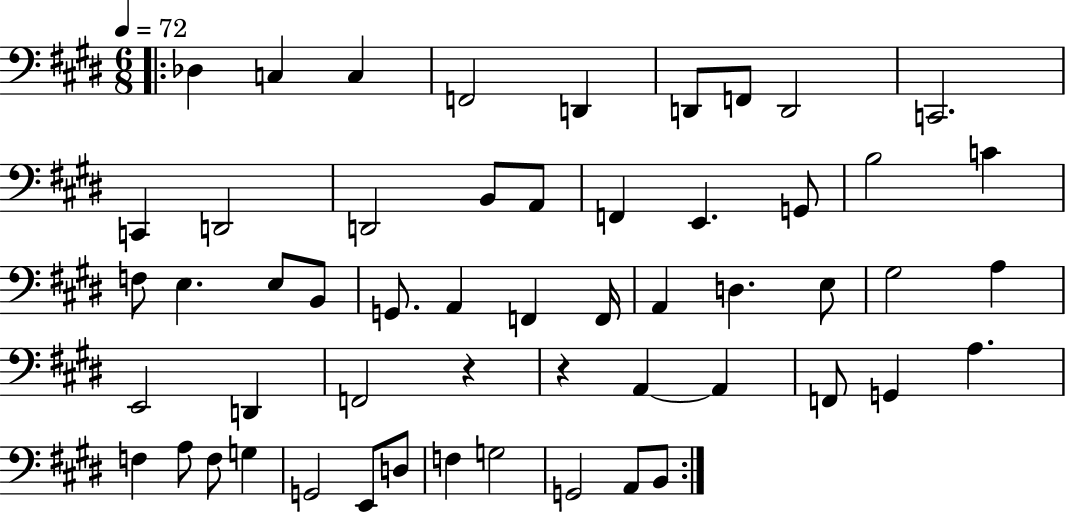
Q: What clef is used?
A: bass